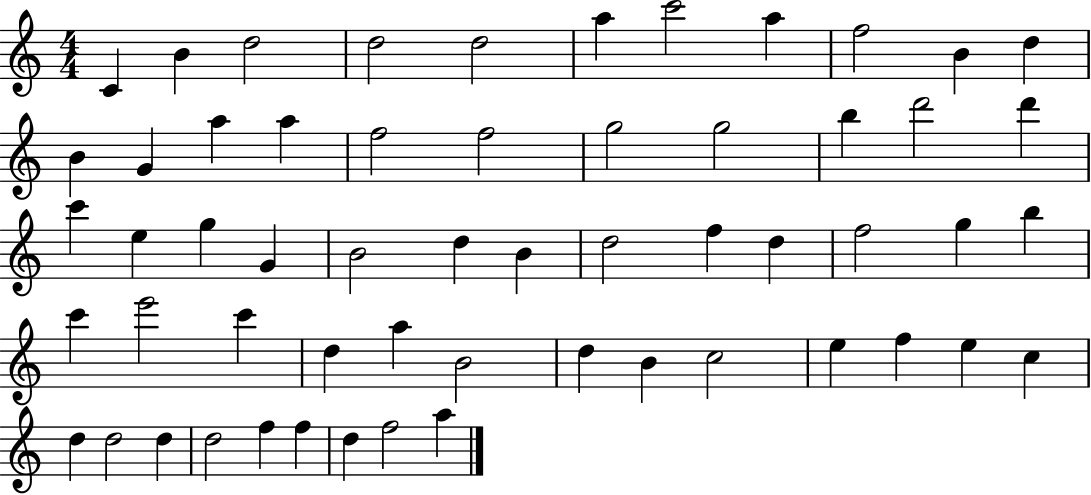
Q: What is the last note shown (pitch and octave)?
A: A5